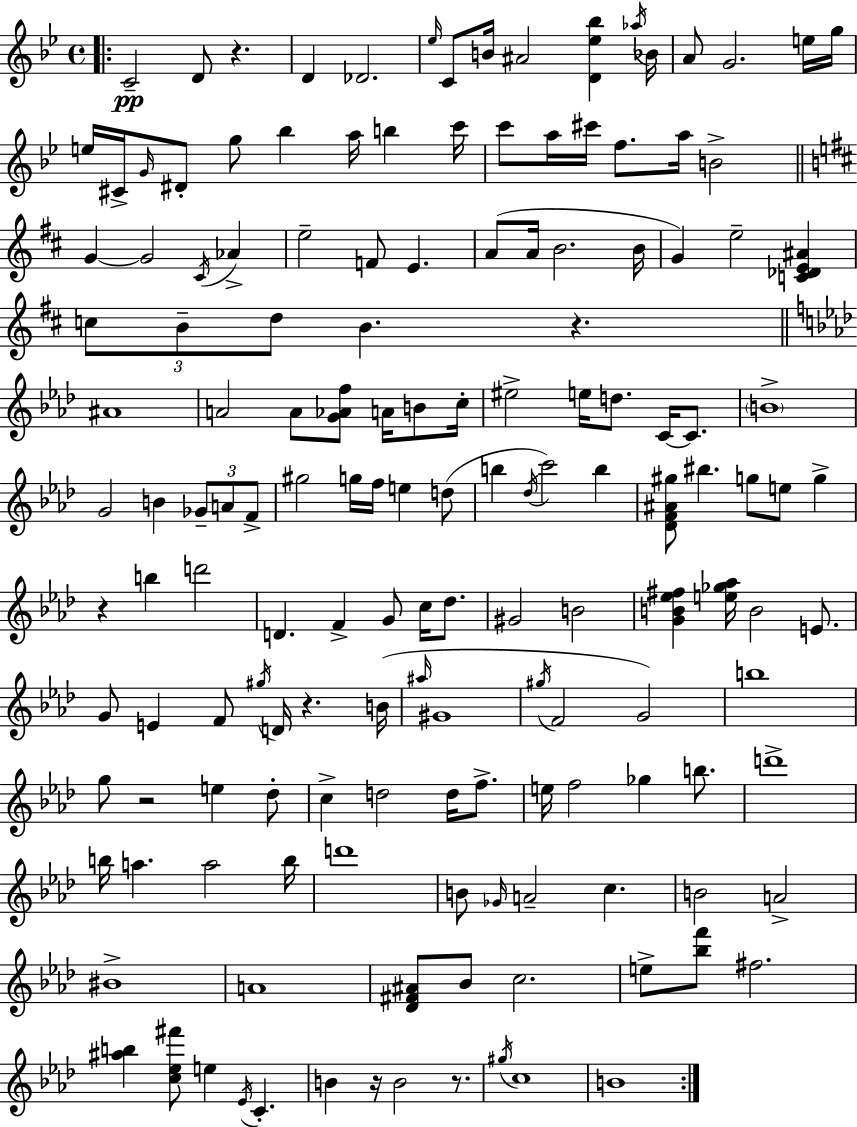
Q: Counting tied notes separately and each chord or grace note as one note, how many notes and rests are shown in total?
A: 153